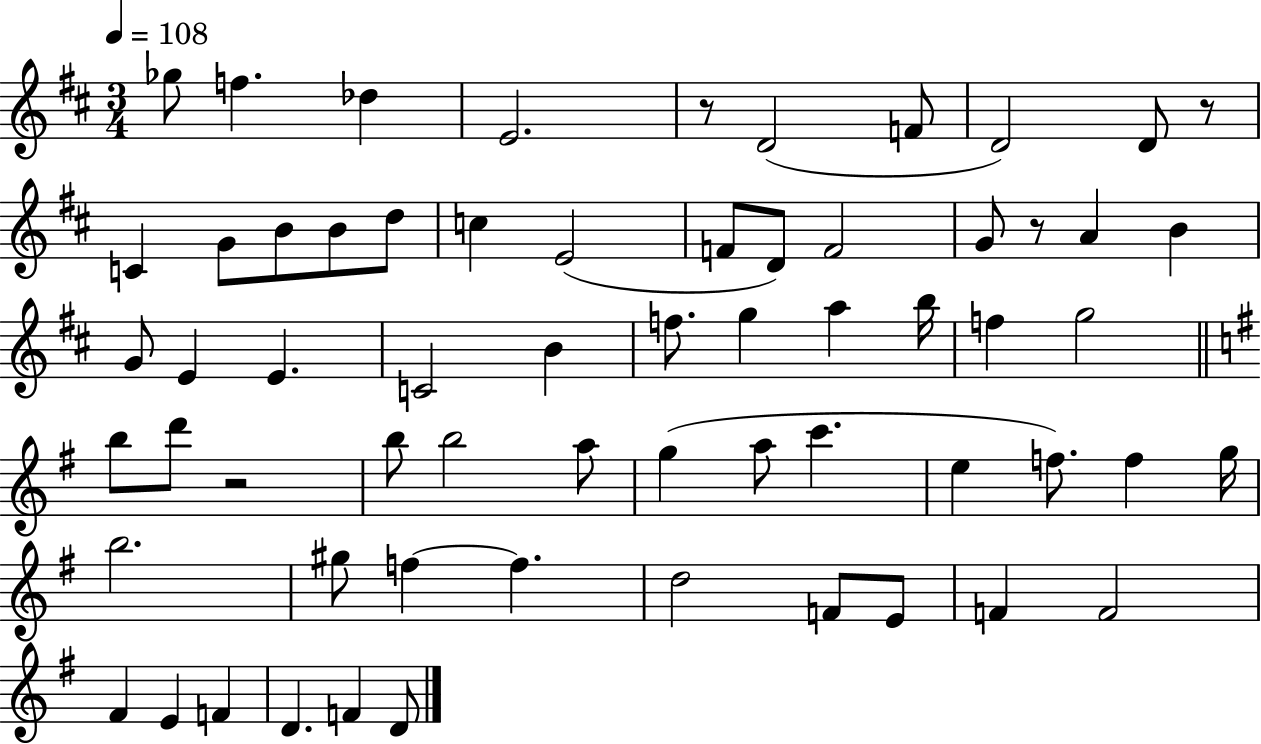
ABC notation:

X:1
T:
M:3/4
L:1/8
Q:1/4=108
K:D
_g =f3 _d2 | E6 | z (D4 =F | D4) D z |
=C2 G B B d | =c2 (E4 | =F D) =F4 | G z A2 B2 |
G E2 E3 | =C4 B2 | =f3/2 g2 a2 b/2 | =f2 g4 ||
K:Em
b d' z4 | b b4 a | (g2 a c'3 | e2 =f3/2) =f2 g/2 |
b6 | ^g =f2- =f3 | d4 =F E | =F2 =F4 |
F2 E2 =F2 | D3 =F2 D |]